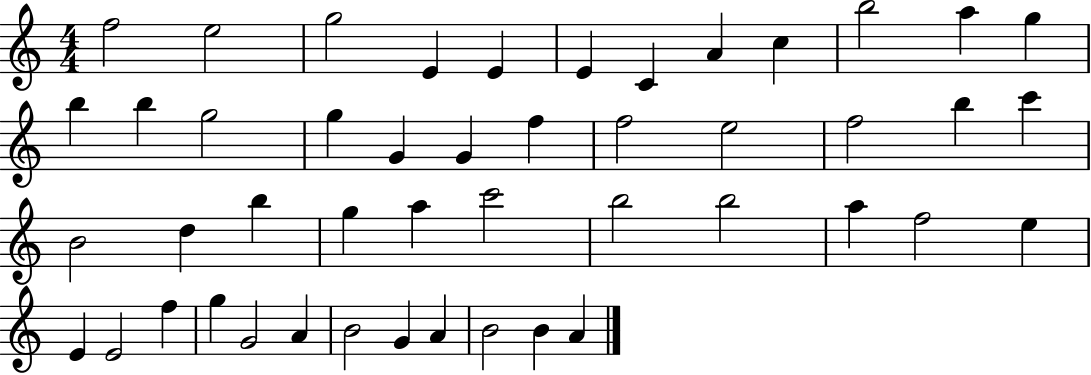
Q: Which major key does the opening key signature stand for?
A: C major